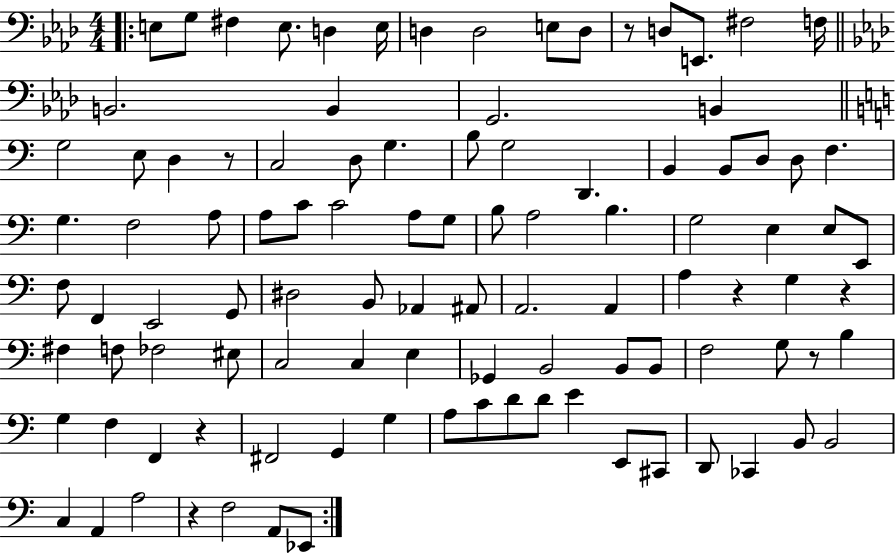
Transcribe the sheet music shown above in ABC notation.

X:1
T:
M:4/4
L:1/8
K:Ab clef=bass
|: =E, G, ^F,2 =E,3/2 =D,2 =E,/2 | =D,2 =D,4 =E, =D, | z =D, =E,,3/2 ^F,4 =F,/2 ||
K:Ab clef=bass
=B,,6 =B,,2 | G,,6 =B,,2 ||
K:C clef=bass
G,4 E, D,2 z | C,4 D, G,3 | B, G,4 D,,3 | B,,2 B,, D, D, F,3 |
G,3 F,4 A, | A, C C4 A, G, | B, A,4 B,3 | G,4 E,2 E, E,, |
F, F,,2 E,,4 G,, | ^D,4 B,, _A,,2 ^A,, | A,,6 A,,2 | A,2 z2 G,2 z2 |
^F,2 =F, _F,4 ^E, | C,4 C,2 E,2 | _G,,2 B,,4 B,, B,, | F,4 G, z B,2 |
G,2 F,2 F,,2 z2 | ^F,,4 G,,2 G,2 | A, C D D E2 E,, ^C,, | D,, _C,,2 B,, B,,4 |
C,2 A,,2 A,4 | z2 F,4 A,, _E,, :|